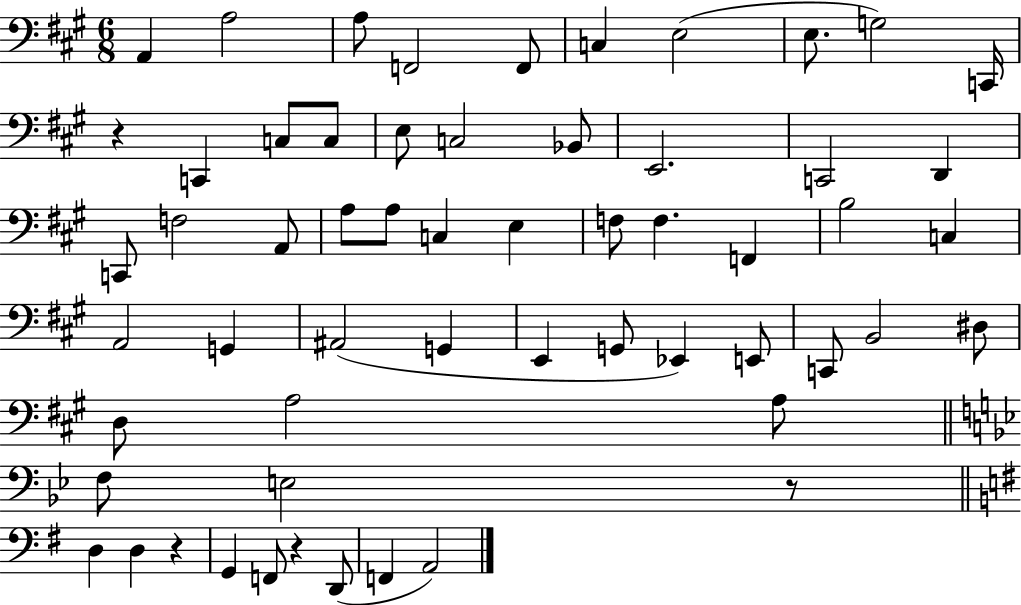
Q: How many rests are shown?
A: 4